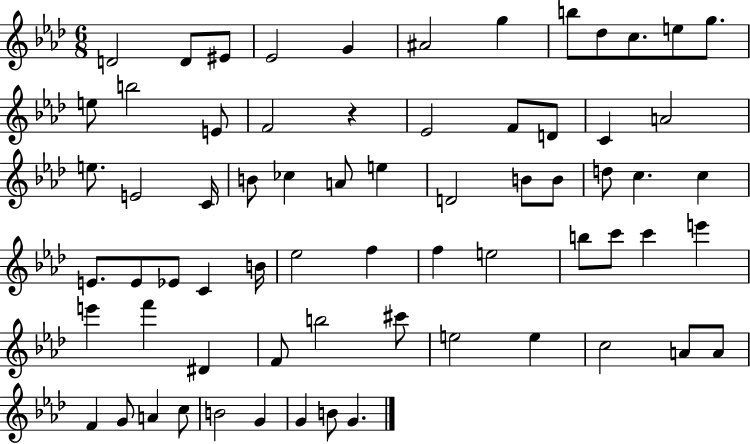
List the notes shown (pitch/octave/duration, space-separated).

D4/h D4/e E#4/e Eb4/h G4/q A#4/h G5/q B5/e Db5/e C5/e. E5/e G5/e. E5/e B5/h E4/e F4/h R/q Eb4/h F4/e D4/e C4/q A4/h E5/e. E4/h C4/s B4/e Cb5/q A4/e E5/q D4/h B4/e B4/e D5/e C5/q. C5/q E4/e. E4/e Eb4/e C4/q B4/s Eb5/h F5/q F5/q E5/h B5/e C6/e C6/q E6/q E6/q F6/q D#4/q F4/e B5/h C#6/e E5/h E5/q C5/h A4/e A4/e F4/q G4/e A4/q C5/e B4/h G4/q G4/q B4/e G4/q.